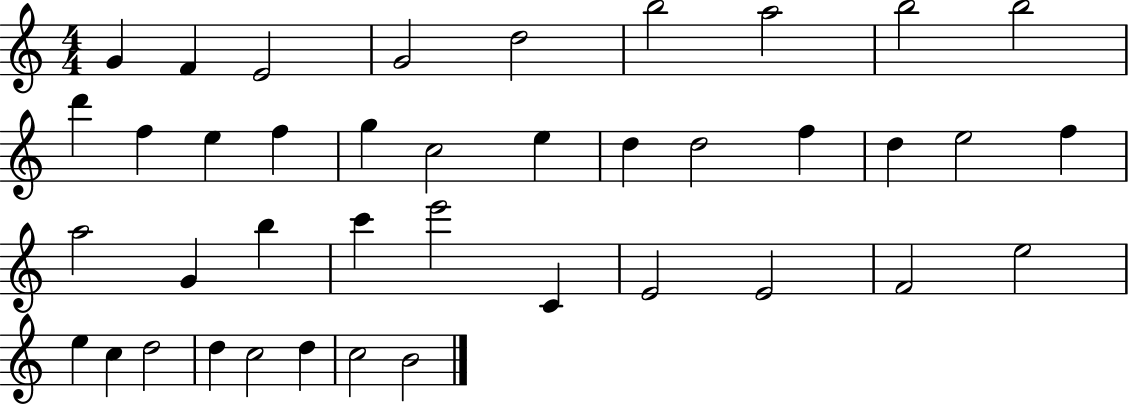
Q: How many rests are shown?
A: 0